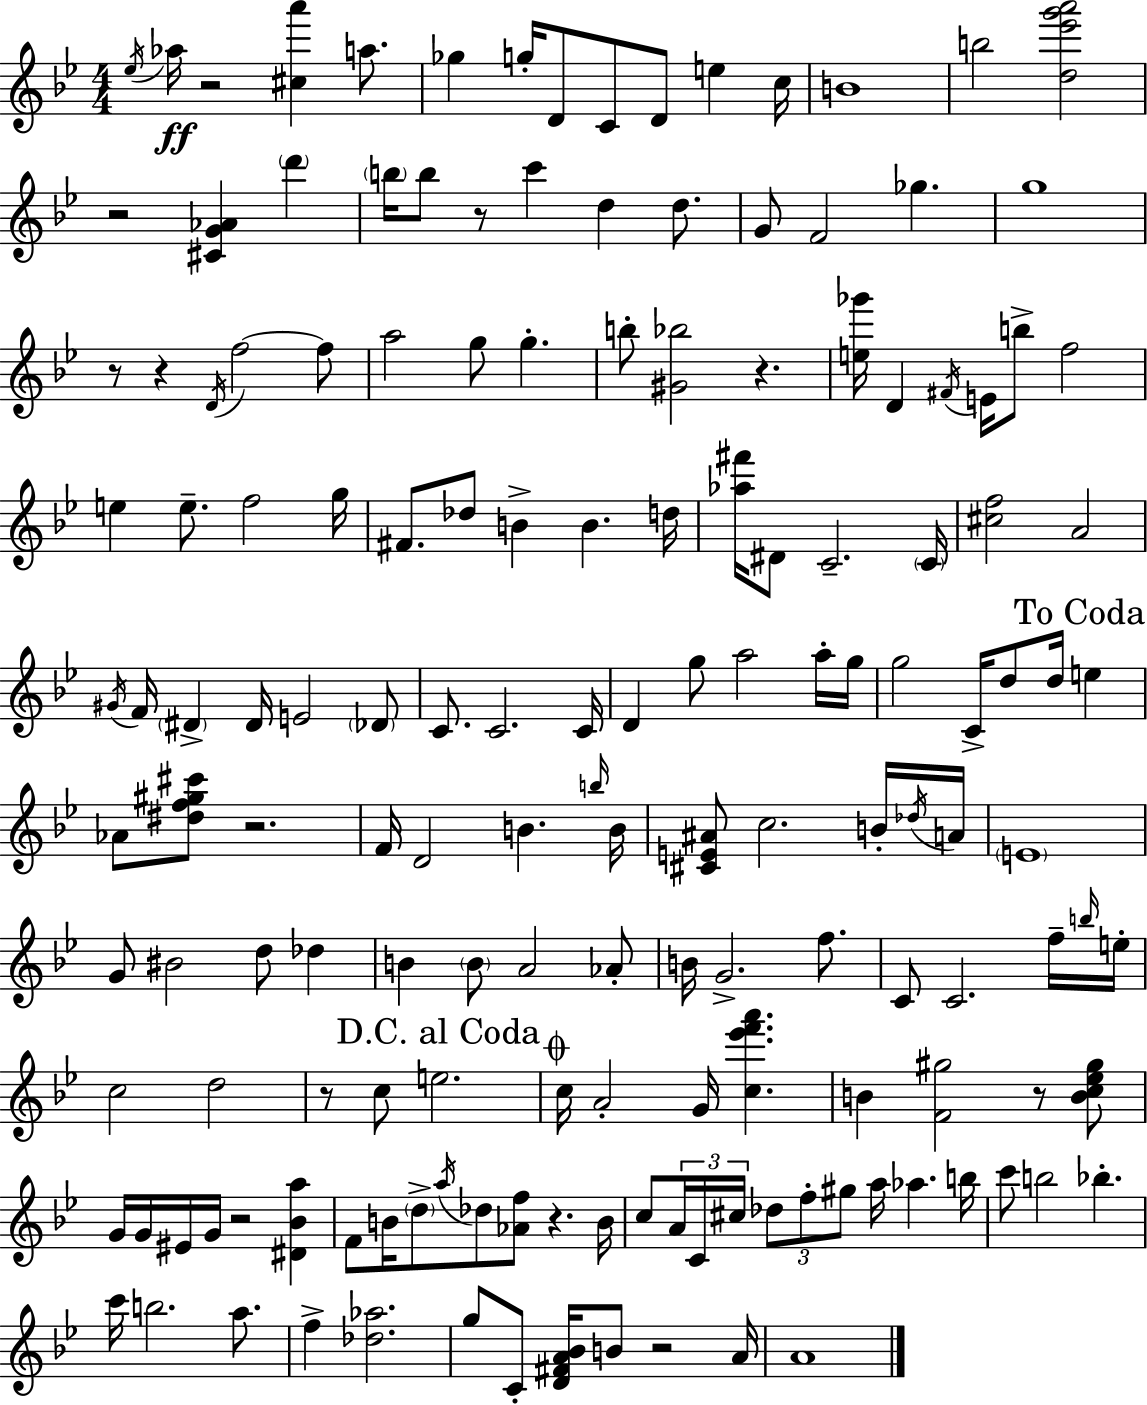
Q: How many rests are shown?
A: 12